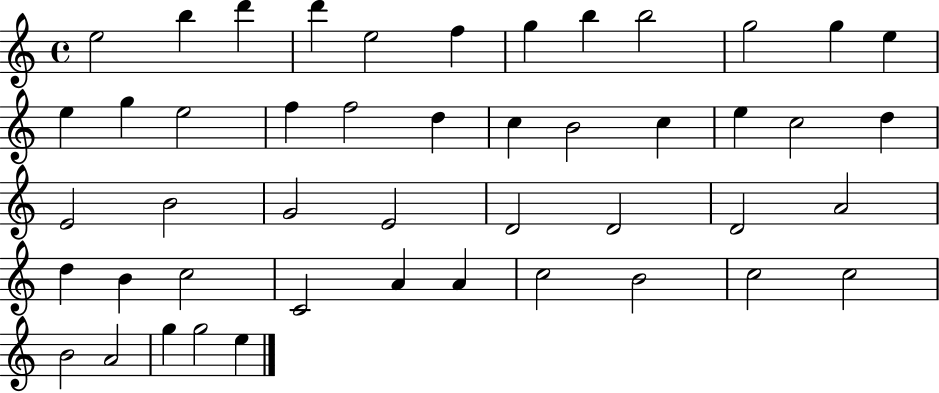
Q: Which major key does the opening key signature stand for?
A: C major